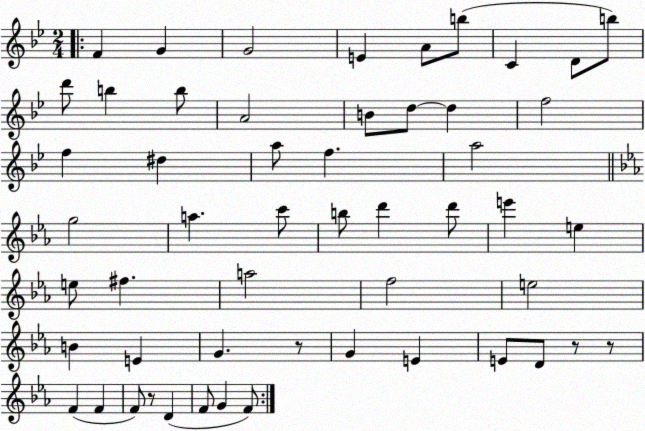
X:1
T:
M:2/4
L:1/8
K:Bb
|: F2 G2 | G4 | =E2 A (=b | C2 D =b) |
d' =b2 =b | A4 | =B d- d2 | f4 |
f2 ^d2 | a f3 | a4 ||
K:Eb
g4 | =a3 c' | =b d'2 d' | =e'2 =e2 |
=e ^f3 | =a4 | f4 | =e4 |
=B2 =E2 | G3 z | G2 =E2 | =E D z z |
(F2 F2 | F) z (D2 | F G2 F) :|